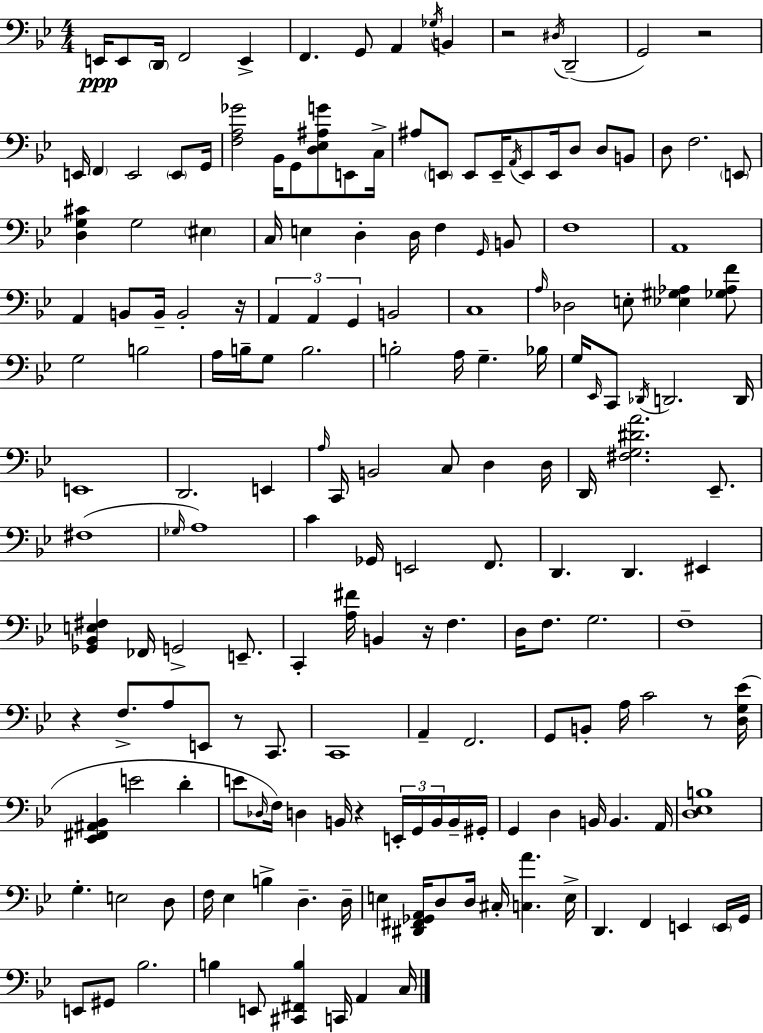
X:1
T:
M:4/4
L:1/8
K:Gm clef=bass
!ppp!=E,,/2 =E,, D,,/2 F,,4 !accent!=E,,2 | F,,3 G,, A,,2 {/_G,/2} =B,,2 | z4 {/^D,/2} (!tenuto!=D,,4 | G,,4) z4 |
=E,,/2 F,,2 =E,,4 =E,, G,,/2 | [F,A,_G]4 B,,/2 =G,, [D,E,^A,=G] =E,, !accent!C,/2 | ^A, =E,, =E,, !tenuto!=E,,/2 {/=A,,/2} =E,, =E,,/2 D, D, =B,, | D, F,6 =E,, |
[D,G,^C]2 G,4 ^E,2 | C,/2 =E,2 .D,2 D,/2 F,2 {G,,/2} =B,, | F,8 | A,,8 |
A,,2 =B,, !tenuto!=B,,/2 .=B,,4 z/2 | (3A,,2 A,,2 G,,2 =B,,4 | C,8 | {A,/2} _D,4 .=E, [_E,^G,_A,]2 [_G,_A,F] |
G,4 =B,4 | A,/2 !tenuto!=B,/2 G, =B,6 | .=B,4 A,/2 !tenuto!G,3 _B,/2 | G,/2 {E,,/2} C,, {/_D,,/2} =D,,6 =D,,/2 |
=E,,8 | D,,6 =E,,2 | {A,/2} C,,/2 =B,,4 C, D,2 D,/2 | D,,/2 [^F,G,^DA]6 !tenuto!E,,3/2 |
(^F,8 | {_G,/2} A,8) | C2 _G,,/2 =E,,4 F,,3/2 | D,,3 D,,3 ^E,,2 |
[_G,,B,,=E,^F,]2 _F,,/2 !accent!=G,,4 !tenuto!=E,,3/2 | .C,,2 [A,^F]/2 =B,,2 z/2 =F,3 | D,/2 F,3/2 G,6 | !tenuto!F,8 |
z2 !accent!F,3/2 A, =E,, z C,,3/2 | C,,8 | !tenuto!A,,2 F,,6 | G,, .=B,, A,/2 C4 z ([D,G,E]/2 |
[E,,^F,,^A,,B,,]2 =E4 .D2 | =E {_D,/2} F,/2) =D,2 =B,,/2 z2 (3.=E,,/2 G,,/2 =B,,/2 !tenuto!=B,,/2 .^G,,/2 | G,,2 D,2 =B,,/2 =B,,3 A,,/2 | [D,E,=B,]8 |
.G,3 =E,4 D, | F,/2 E,2 !accent!=B,2 !tenuto!D,3 !tenuto!D,/2 | =E,2 [^D,,^F,,_G,,A,,]/2 =D, =D,/2 .^C,/2 [=C,A]3 !accent!=E,/2 | D,,3 F,,2 =E,,2 =E,,/2 G,,/2 |
=E,, ^G,, B,6 | =B,2 =E,, [^C,,^F,,=B,]2 =C,,/2 A,,2 =C,/2 |]